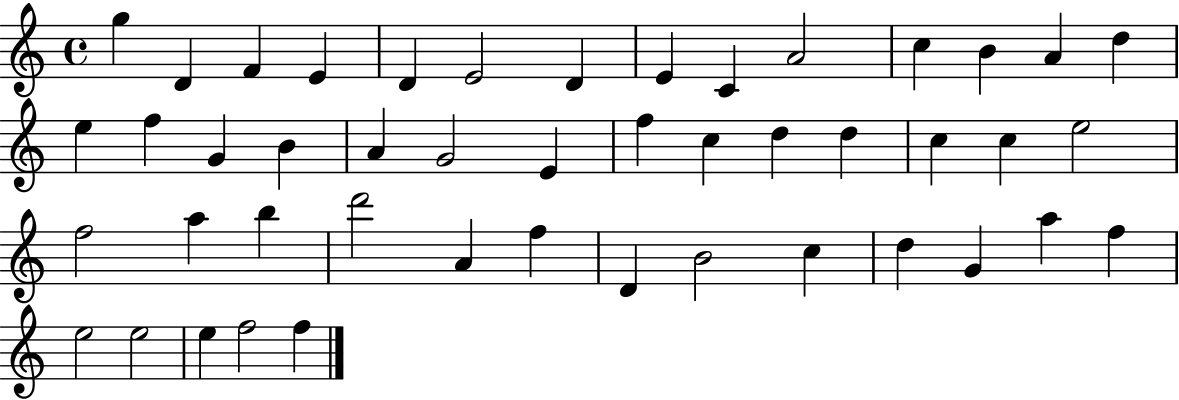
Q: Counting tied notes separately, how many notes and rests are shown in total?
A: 46